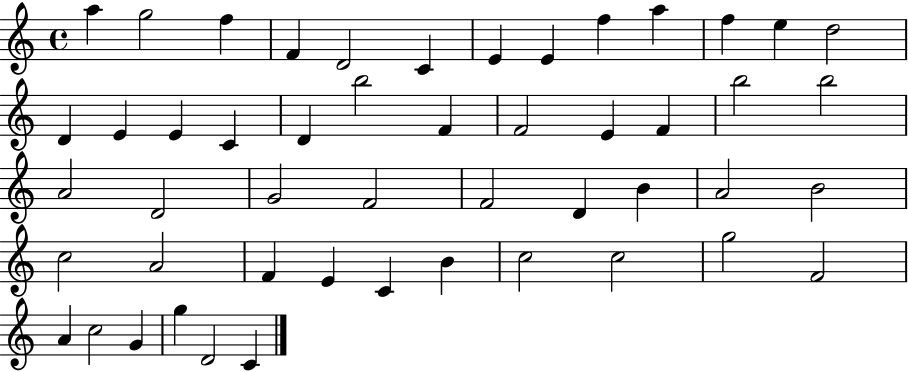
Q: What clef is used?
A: treble